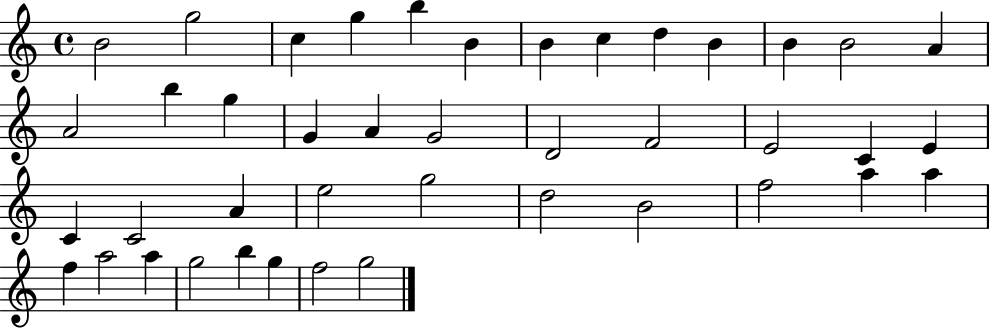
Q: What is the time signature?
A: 4/4